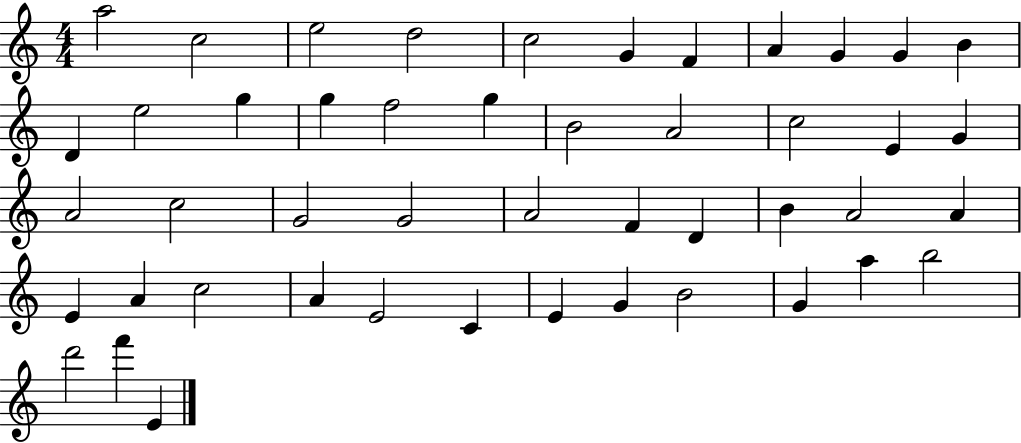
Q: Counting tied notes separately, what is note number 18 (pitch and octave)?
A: B4